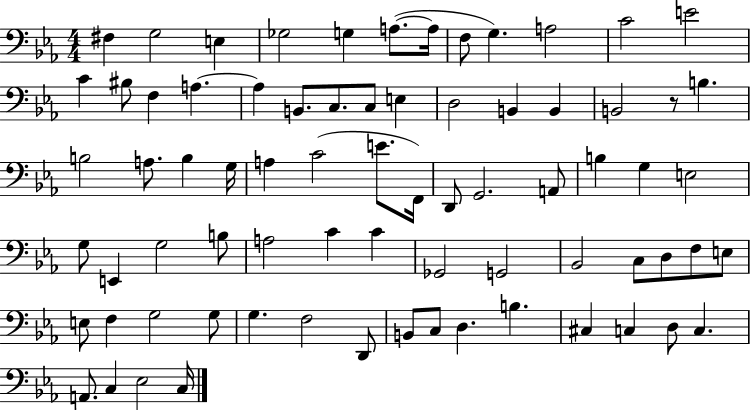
{
  \clef bass
  \numericTimeSignature
  \time 4/4
  \key ees \major
  fis4 g2 e4 | ges2 g4 a8.~( a16 | f8 g4.) a2 | c'2 e'2 | \break c'4 bis8 f4 a4.~ | a4 b,8. c8. c8 e4 | d2 b,4 b,4 | b,2 r8 b4. | \break b2 a8. b4 g16 | a4 c'2( e'8. f,16) | d,8 g,2. a,8 | b4 g4 e2 | \break g8 e,4 g2 b8 | a2 c'4 c'4 | ges,2 g,2 | bes,2 c8 d8 f8 e8 | \break e8 f4 g2 g8 | g4. f2 d,8 | b,8 c8 d4. b4. | cis4 c4 d8 c4. | \break a,8. c4 ees2 c16 | \bar "|."
}